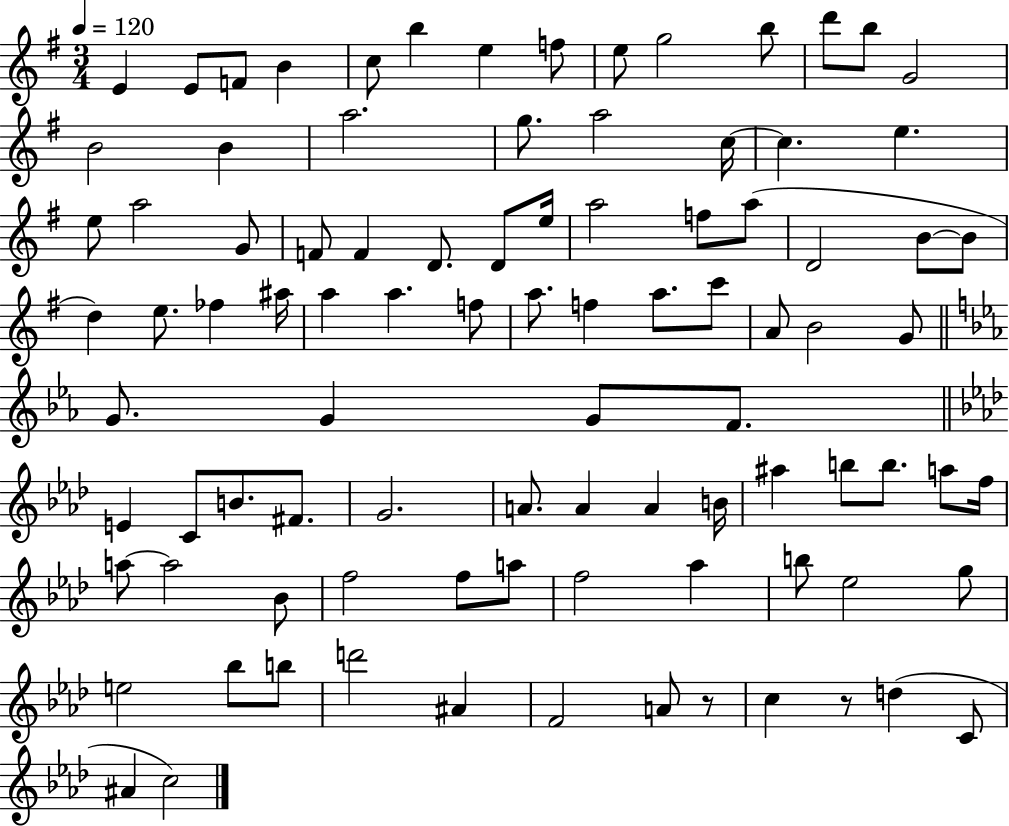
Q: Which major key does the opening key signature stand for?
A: G major